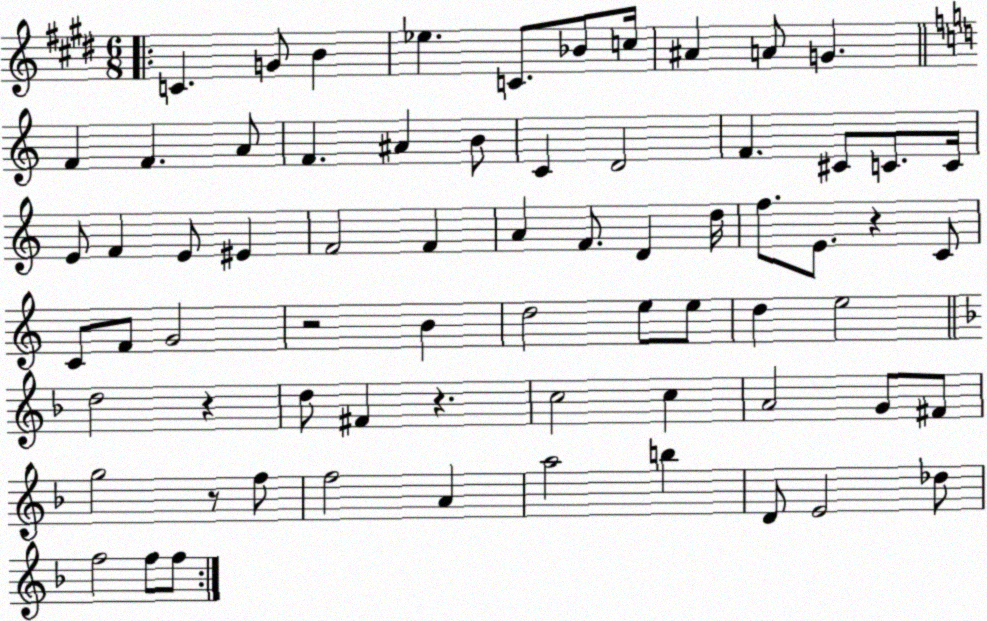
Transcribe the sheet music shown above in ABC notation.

X:1
T:
M:6/8
L:1/8
K:E
|: =C3 =G B2 | _e3 =C3/2 _B =c/2 | ^A2 =A =G3 ||
K:C
F2 F3 A | F3 ^A2 B | C2 D4 | F3 ^C =C3/2 =C/2 |
E F2 E ^E2 | F4 F2 | A2 F3/2 D2 d/2 | f3/2 E3/2 z2 C |
C F G4 | z4 B2 | d4 e e | d2 e4 ||
K:F
d4 z2 | d ^F2 z3 | c4 c2 | A4 G ^F |
g4 z f | f4 A2 | a4 =b2 | D E4 _d |
f4 f f :|